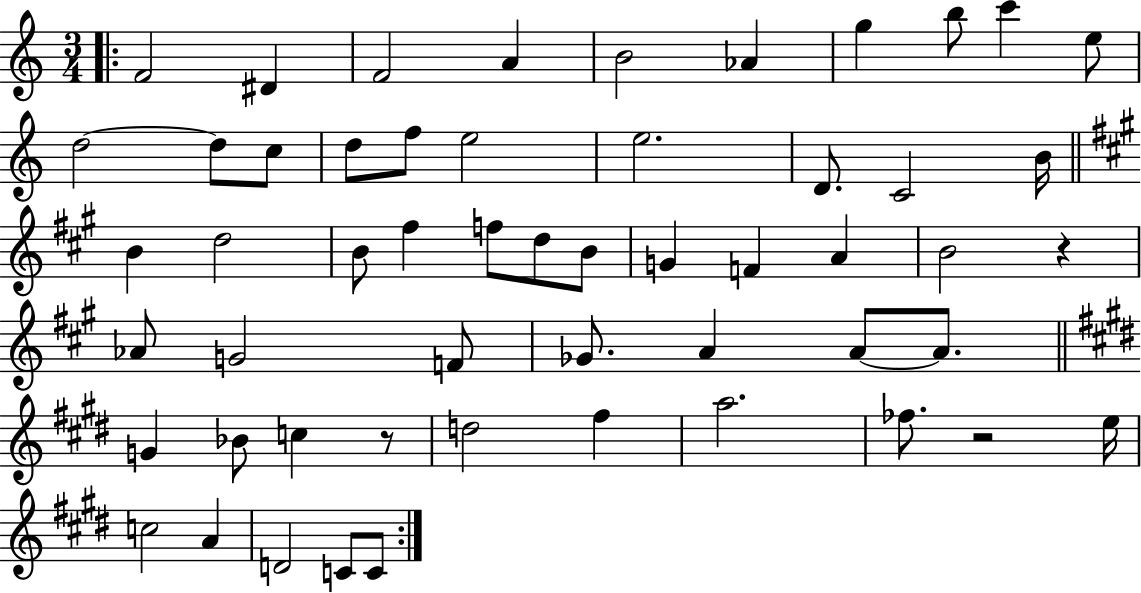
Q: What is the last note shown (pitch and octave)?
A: C4